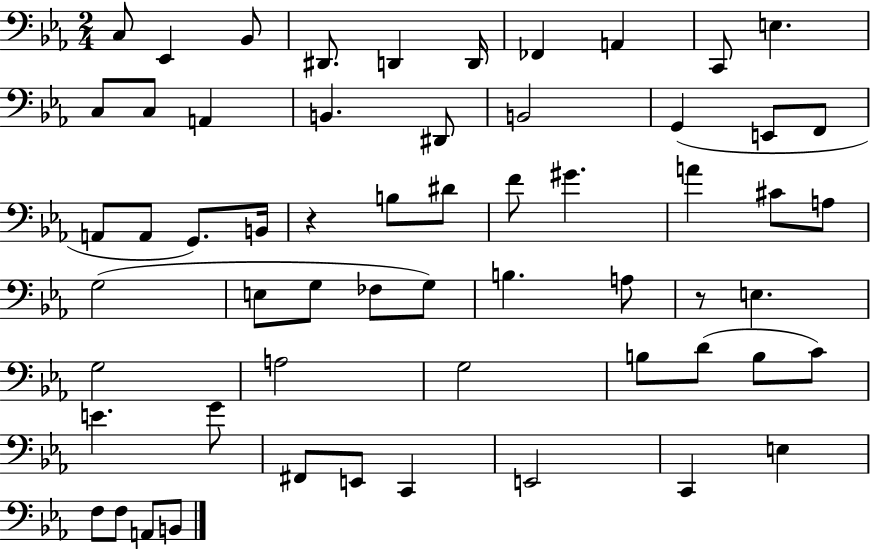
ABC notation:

X:1
T:
M:2/4
L:1/8
K:Eb clef=bass
C, E,,2 B,, | ^D,,3/2 =D,,2 =D,,/2 | _F,,2 =A,,2 | C,, =E,3 |
C, C, =A,,2 | =B,,3 ^D,, | =B,,4 | (G,,2 =E,, F,, |
=A,, =A,, G,,3/2) =B,,/2 | z2 =B, ^D | F ^G3 | =A2 ^C =A, |
(G,4 | =E, G, _F, G,) | =B,3 =A, | z =E,3 |
G,4 | =A,4 | G,4 | =B, (D =B, C) |
=E3 G | ^F,, =E,, C,,2 | =E,,4 | C,,2 =E,2 |
F, F, =A,, =B,, |]